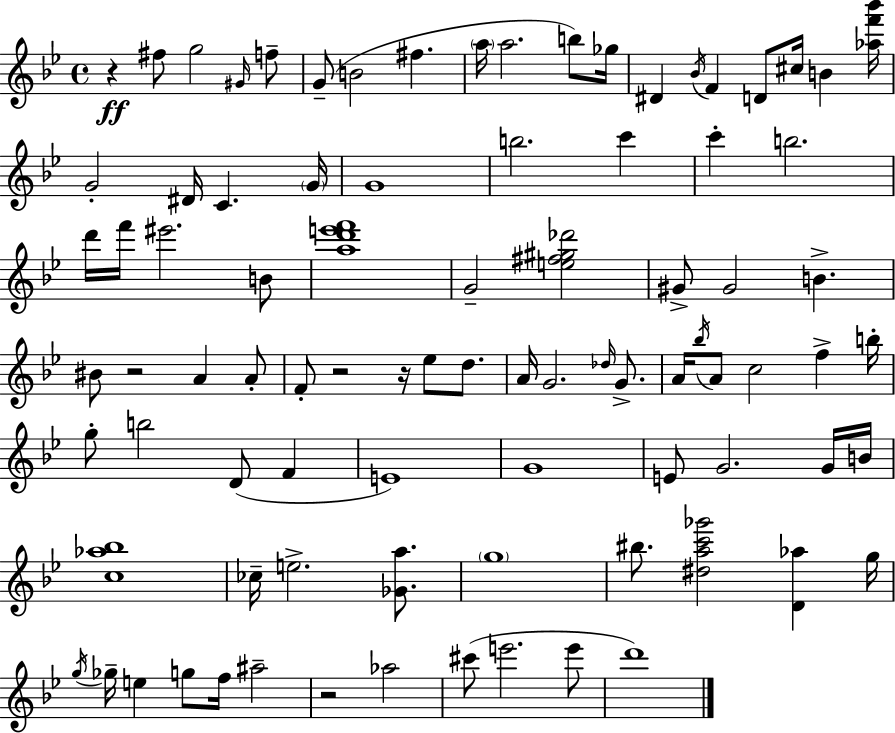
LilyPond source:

{
  \clef treble
  \time 4/4
  \defaultTimeSignature
  \key g \minor
  r4\ff fis''8 g''2 \grace { gis'16 } f''8-- | g'8--( b'2 fis''4. | \parenthesize a''16 a''2. b''8) ges''16 | dis'4 \acciaccatura { bes'16 } f'4 d'8 cis''16 b'4 <aes'' f''' bes'''>16 | \break g'2-. dis'16 c'4. \parenthesize g'16 | g'1 | b''2. c'''4 | c'''4-. b''2. | \break d'''16 f'''16 eis'''2. b'8 | <a'' d''' e''' f'''>1 | g'2-- <e'' fis'' gis'' des'''>2 | gis'8-> gis'2 b'4.-> | \break bis'8 r2 a'4 a'8-. | f'8-. r2 r16 ees''8 d''8. | a'16 g'2. \grace { des''16 } g'8.-> | a'16 \acciaccatura { bes''16 } a'8 c''2 f''4-> b''16-. | \break g''8-. b''2 d'8( f'4 | e'1) | g'1 | e'8 g'2. g'16 b'16 | \break <c'' aes'' bes''>1 | ces''16-- e''2.-> <ges' a''>8. | \parenthesize g''1 | bis''8. <dis'' a'' c''' ges'''>2 <d' aes''>4 g''16 | \break \acciaccatura { g''16 } ges''16-- e''4 g''8 f''16 ais''2-- | r2 aes''2 | cis'''8( e'''2. e'''8 | d'''1) | \break \bar "|."
}